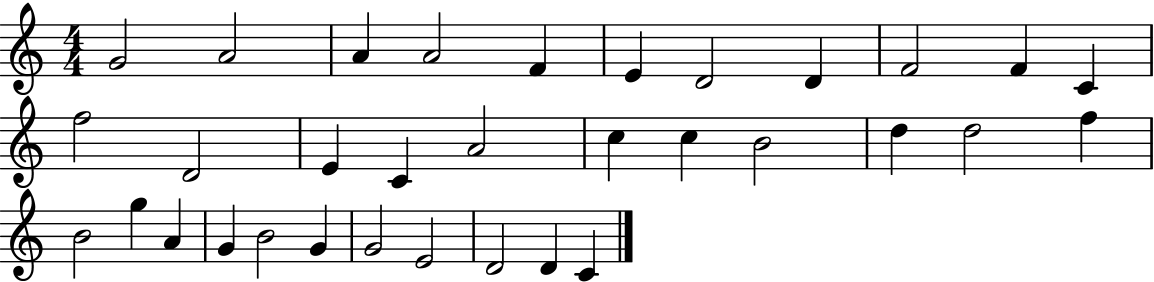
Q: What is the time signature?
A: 4/4